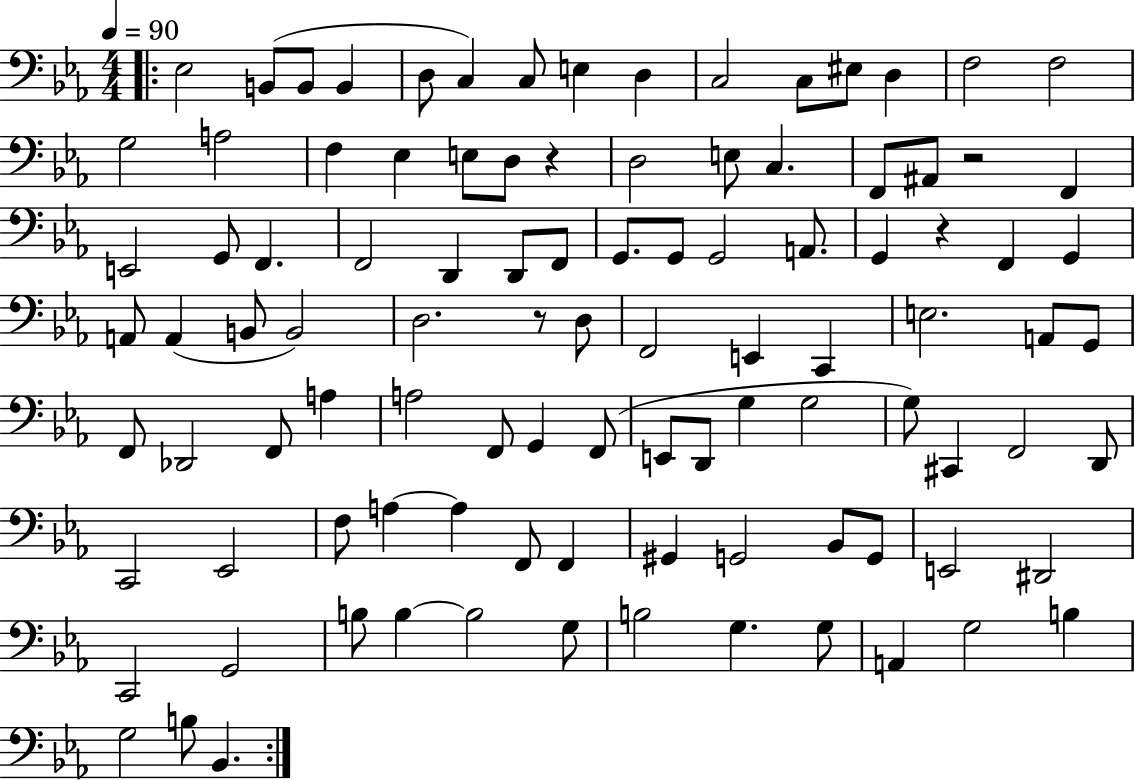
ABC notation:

X:1
T:
M:4/4
L:1/8
Q:1/4=90
K:Eb clef=bass
|: E,4 (=B,, =B,, =B,,2 | D, C,2) C, =E,2 D,2 | C,4 C, ^E, D,2 | F,4 F,4 |
G,4 =A,4 | F,2 E,2 =E, D, z2 | D,4 =E, C,3 | F,, ^A,, z4 F,,2 |
=E,,4 G,, F,,3 | F,,4 D,,2 D,, F,, | G,,3/2 G,, G,,4 =A,,3/2 | G,,2 z2 F,,2 G,,2 |
=A,, (=A,,2 =B,, =B,,4) | D,6 z D, | F,,4 =E,,2 C,,2 | =E,6 =A,, G,, |
F,, _D,,4 F,, =A,2 | =A,4 F,, G,,2 (F,, | =E,, D,, G,2 G,4 | G,) ^C,,2 F,,4 D,, |
C,,4 E,,4 | F, =A,2- =A,2 F,, F,,2 | ^G,,2 =G,,4 B,, =G,, | =E,,4 ^D,,4 |
C,,4 G,,4 | =B, =B,2- =B,4 G, | =B,4 G,3 G, | =A,,2 G,4 =B,2 |
G,4 =B, _B,,3 :|